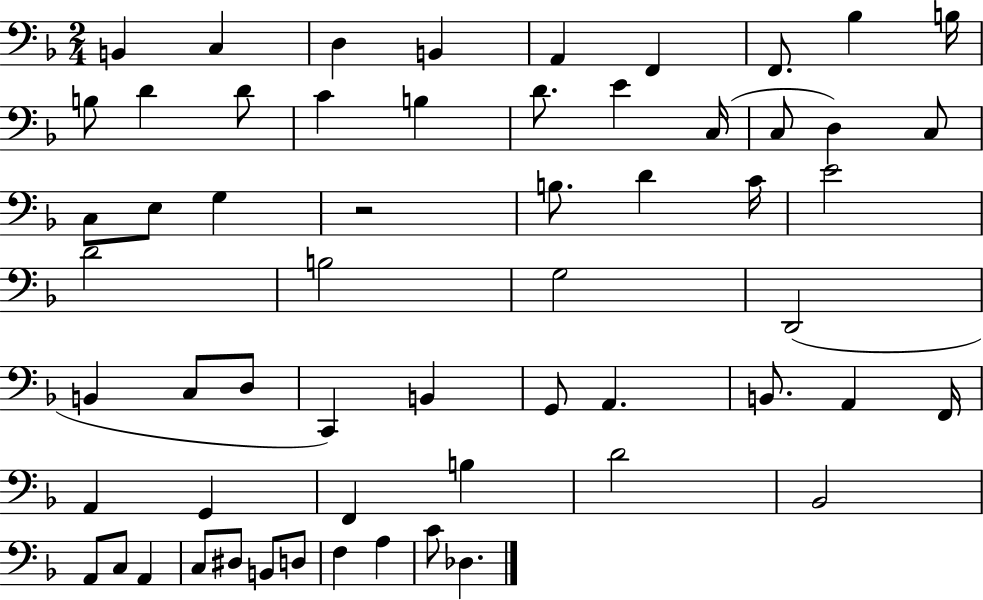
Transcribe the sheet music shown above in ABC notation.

X:1
T:
M:2/4
L:1/8
K:F clef=bass
=B,,2 C,2 | D,2 =B,,2 | A,,2 F,,2 | F,,3/2 B,2 =B,/2 |
=B, D2 D | C2 =B,2 | D3/2 E2 (C,/2 | C, D,2) C, |
C, E, G,2 | z4 | =B,3/2 D2 C/2 | E4 |
D4 | =B,4 | G,4 | (D,,4 |
=B,,2 C, D, | C,,2) =B,,2 | G,, A,,3 | =B,,3/2 A,,2 F,,/2 |
A,,2 G,,2 | F,,2 =B,2 | D4 | B,,4 |
A,, C, A,,2 | C, ^D, =B,, =D, | F,2 A,2 | C _D,3 |]